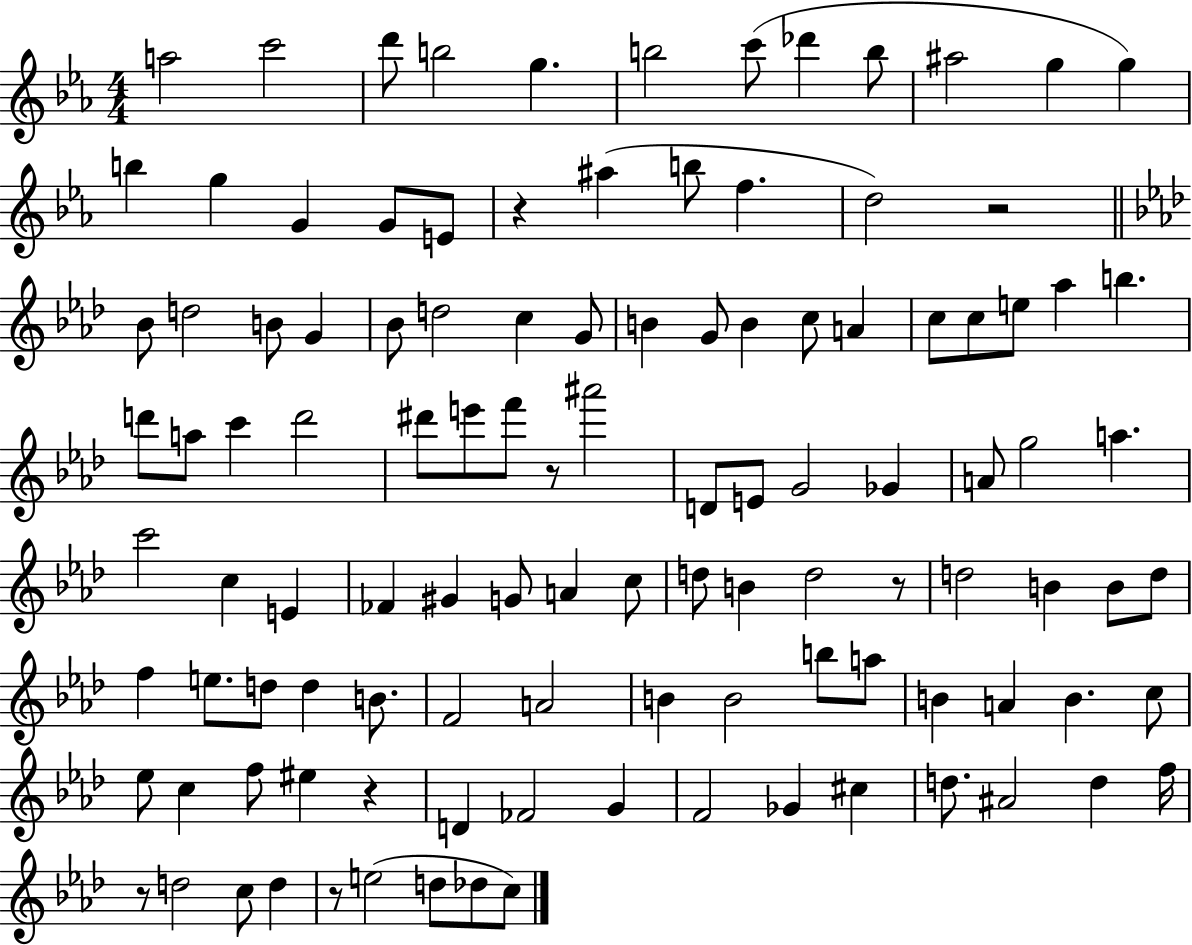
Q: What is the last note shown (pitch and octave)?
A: C5